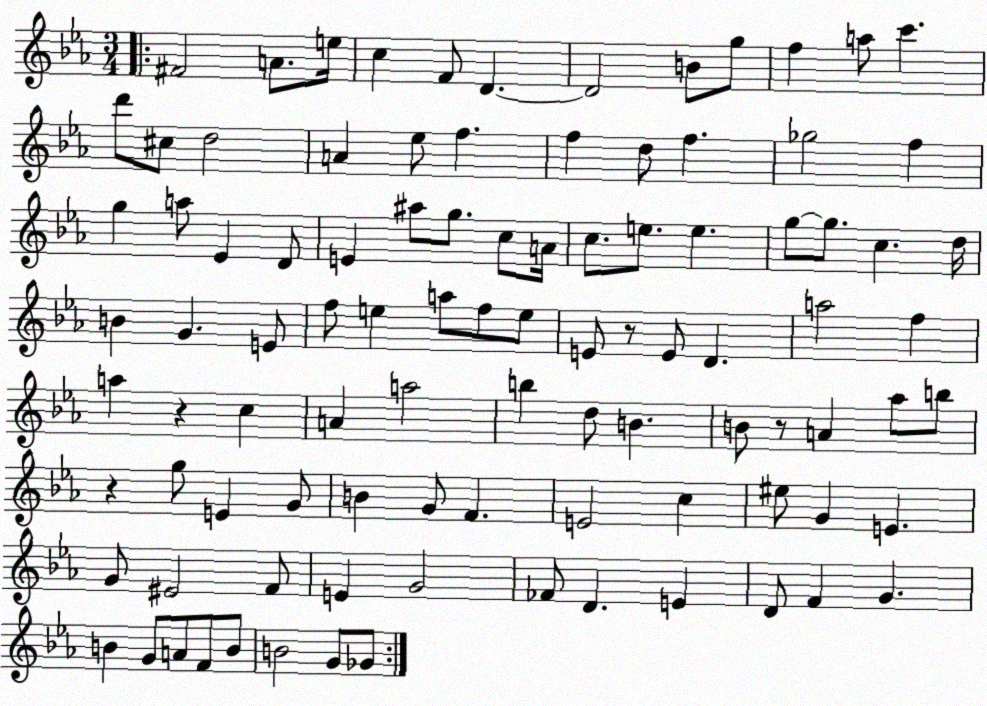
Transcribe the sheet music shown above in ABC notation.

X:1
T:
M:3/4
L:1/8
K:Eb
|: ^F4 =A3/2 =e/2 | c2 F D3- | D4 =B g | f2 =a c'3 |
d' ^c d4 | =A2 e f3 | f2 d f3 | _g4 f2 |
g2 =a E2 D | =E2 ^a g3/2 c =A/2 | c3/2 =e3/2 =e3 | g- g3/2 c3 d/2 |
=B2 G3 =E | f =e2 =a f =e | =E z =E D3 | =a4 f2 |
=a2 z2 c2 | =A2 =a4 | =b2 d =B3 | =B z =A2 _a =b |
z2 g =E2 G | =B2 G F3 | =E4 c2 | ^e G2 =E3 |
G ^E4 F | =E2 G4 | _F D3 =E2 | D F2 G3 |
=B2 G =A F =B | =B4 G _G :|